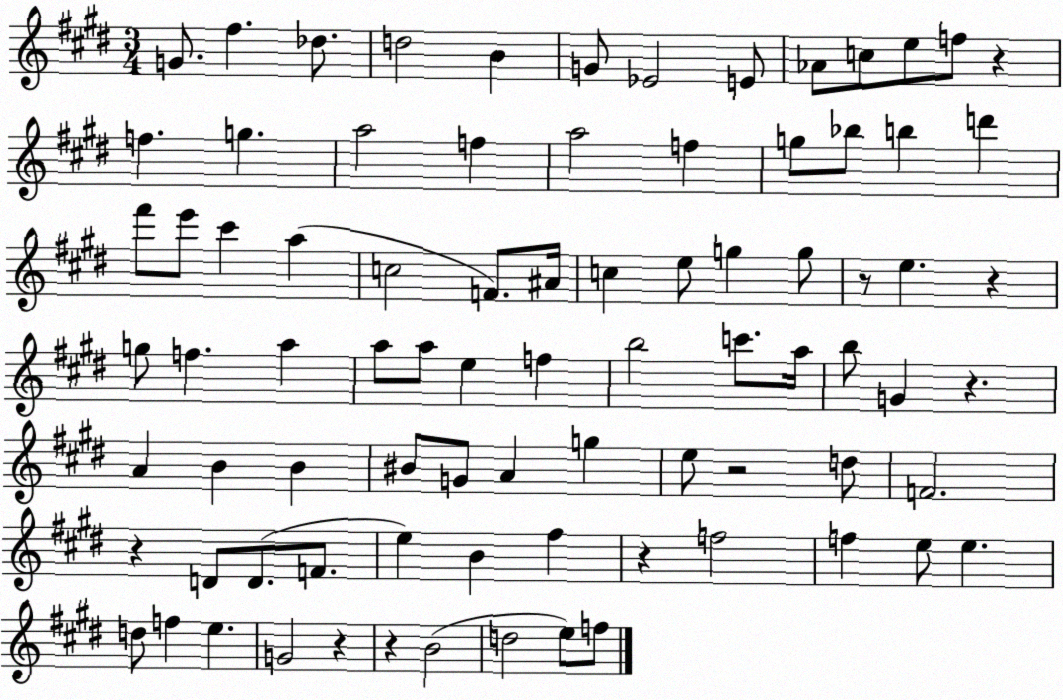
X:1
T:
M:3/4
L:1/8
K:E
=G3/2 f3 _d3/2 | =d4 B2 | =G _E4 =E | _A =c e =f z2 |
=f3 =g3 | a4 =f2 | a4 =f2 | =g _b =b2 =d'2 |
f' e' c'2 (a2 | =c4 =F3/2) ^A/2 | =c2 e =g2 =g | z e3 z2 |
=g =f3 a2 | a a e2 =f2 | b4 =c'3/2 a/2 | b =G2 z3 |
A2 B2 B2 | ^B =G A2 =g2 | e z4 =d | =F6 |
z2 =D (=D3/2 =F3/2 | e2) B2 f2 | z2 =f4 | =f2 e e3 |
=d =f2 e3 | =G4 z2 | z2 (B4 | =d4 e) =f |]